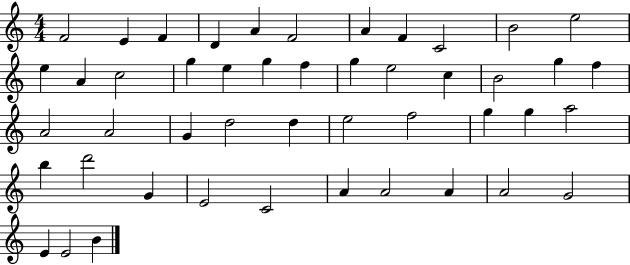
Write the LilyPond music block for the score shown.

{
  \clef treble
  \numericTimeSignature
  \time 4/4
  \key c \major
  f'2 e'4 f'4 | d'4 a'4 f'2 | a'4 f'4 c'2 | b'2 e''2 | \break e''4 a'4 c''2 | g''4 e''4 g''4 f''4 | g''4 e''2 c''4 | b'2 g''4 f''4 | \break a'2 a'2 | g'4 d''2 d''4 | e''2 f''2 | g''4 g''4 a''2 | \break b''4 d'''2 g'4 | e'2 c'2 | a'4 a'2 a'4 | a'2 g'2 | \break e'4 e'2 b'4 | \bar "|."
}